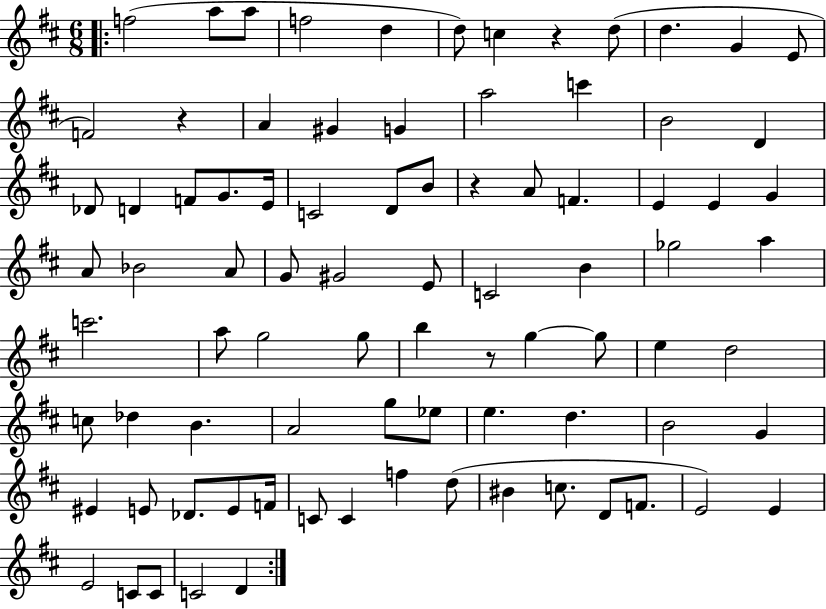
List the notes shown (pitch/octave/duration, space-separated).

F5/h A5/e A5/e F5/h D5/q D5/e C5/q R/q D5/e D5/q. G4/q E4/e F4/h R/q A4/q G#4/q G4/q A5/h C6/q B4/h D4/q Db4/e D4/q F4/e G4/e. E4/s C4/h D4/e B4/e R/q A4/e F4/q. E4/q E4/q G4/q A4/e Bb4/h A4/e G4/e G#4/h E4/e C4/h B4/q Gb5/h A5/q C6/h. A5/e G5/h G5/e B5/q R/e G5/q G5/e E5/q D5/h C5/e Db5/q B4/q. A4/h G5/e Eb5/e E5/q. D5/q. B4/h G4/q E#4/q E4/e Db4/e. E4/e F4/s C4/e C4/q F5/q D5/e B#4/q C5/e. D4/e F4/e. E4/h E4/q E4/h C4/e C4/e C4/h D4/q